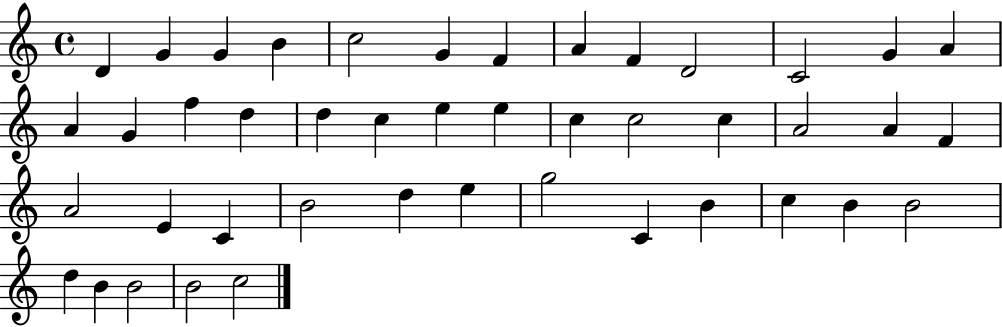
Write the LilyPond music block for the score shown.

{
  \clef treble
  \time 4/4
  \defaultTimeSignature
  \key c \major
  d'4 g'4 g'4 b'4 | c''2 g'4 f'4 | a'4 f'4 d'2 | c'2 g'4 a'4 | \break a'4 g'4 f''4 d''4 | d''4 c''4 e''4 e''4 | c''4 c''2 c''4 | a'2 a'4 f'4 | \break a'2 e'4 c'4 | b'2 d''4 e''4 | g''2 c'4 b'4 | c''4 b'4 b'2 | \break d''4 b'4 b'2 | b'2 c''2 | \bar "|."
}